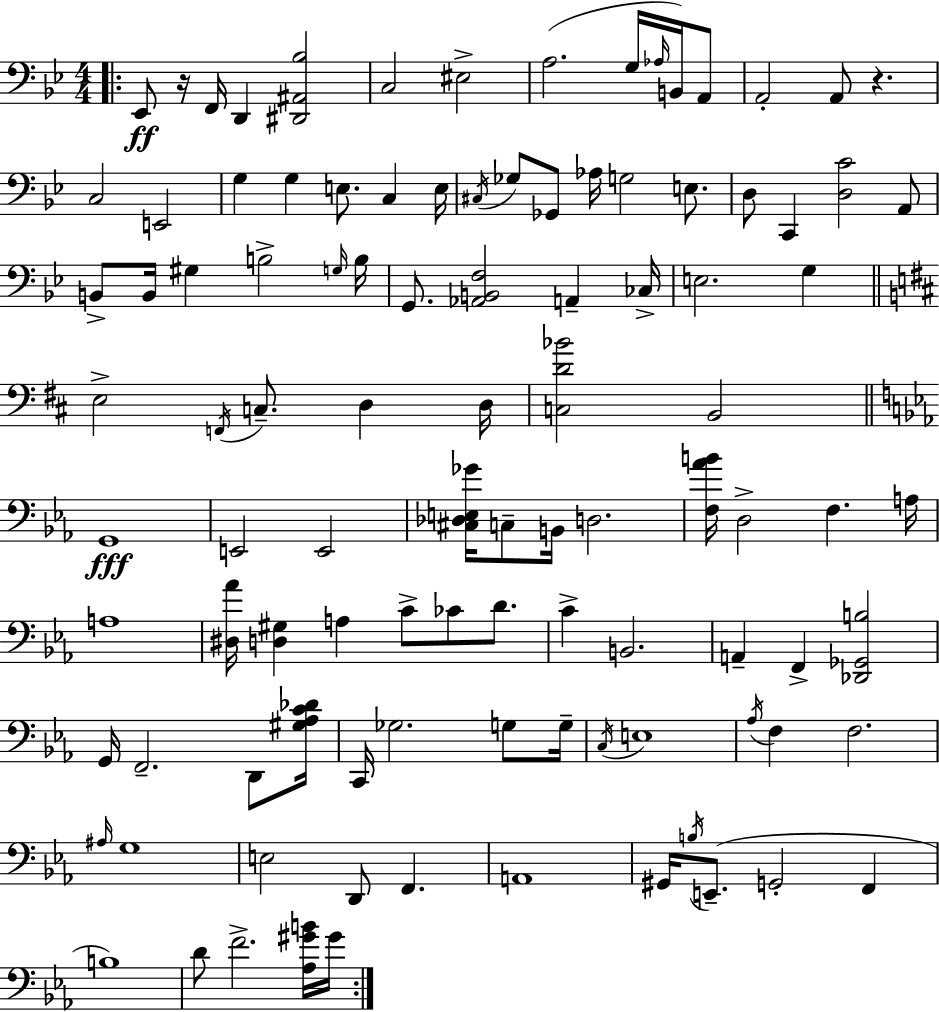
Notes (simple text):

Eb2/e R/s F2/s D2/q [D#2,A#2,Bb3]/h C3/h E#3/h A3/h. G3/s {Ab3/s} B2/s A2/e A2/h A2/e R/q. C3/h E2/h G3/q G3/q E3/e. C3/q E3/s {C#3/s} Gb3/e Gb2/e Ab3/s G3/h E3/e. D3/e C2/q [D3,C4]/h A2/e B2/e B2/s G#3/q B3/h {G3/s} B3/s G2/e. [Ab2,B2,F3]/h A2/q Cb3/s E3/h. G3/q E3/h {F2/s} C3/e. D3/q D3/s [C3,D4,Bb4]/h B2/h G2/w E2/h E2/h [C#3,Db3,E3,Gb4]/s C3/e B2/s D3/h. [F3,Ab4,B4]/s D3/h F3/q. A3/s A3/w [D#3,Ab4]/s [D3,G#3]/q A3/q C4/e Cb4/e D4/e. C4/q B2/h. A2/q F2/q [Db2,Gb2,B3]/h G2/s F2/h. D2/e [G#3,Ab3,C4,Db4]/s C2/s Gb3/h. G3/e G3/s {C3/s} E3/w {Ab3/s} F3/q F3/h. {A#3/s} G3/w E3/h D2/e F2/q. A2/w G#2/s {B3/s} E2/e. G2/h F2/q B3/w D4/e F4/h. [Ab3,G#4,B4]/s G#4/s